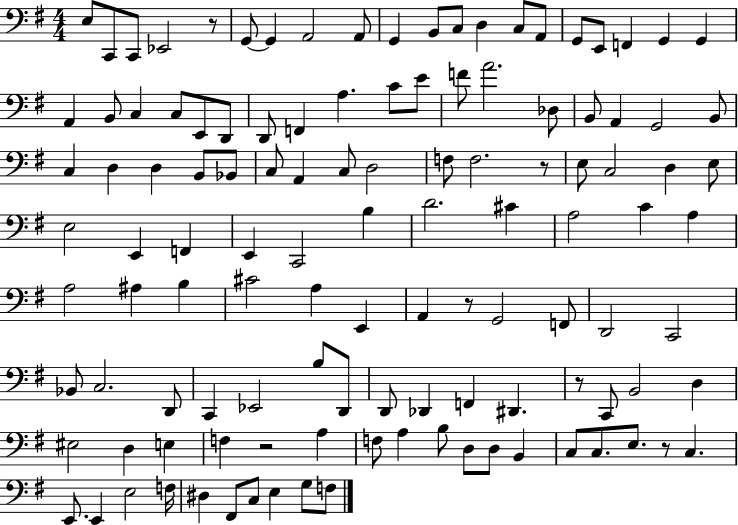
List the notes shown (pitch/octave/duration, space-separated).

E3/e C2/e C2/e Eb2/h R/e G2/e G2/q A2/h A2/e G2/q B2/e C3/e D3/q C3/e A2/e G2/e E2/e F2/q G2/q G2/q A2/q B2/e C3/q C3/e E2/e D2/e D2/e F2/q A3/q. C4/e E4/e F4/e A4/h. Db3/e B2/e A2/q G2/h B2/e C3/q D3/q D3/q B2/e Bb2/e C3/e A2/q C3/e D3/h F3/e F3/h. R/e E3/e C3/h D3/q E3/e E3/h E2/q F2/q E2/q C2/h B3/q D4/h. C#4/q A3/h C4/q A3/q A3/h A#3/q B3/q C#4/h A3/q E2/q A2/q R/e G2/h F2/e D2/h C2/h Bb2/e C3/h. D2/e C2/q Eb2/h B3/e D2/e D2/e Db2/q F2/q D#2/q. R/e C2/e B2/h D3/q E#3/h D3/q E3/q F3/q R/h A3/q F3/e A3/q B3/e D3/e D3/e B2/q C3/e C3/e. E3/e. R/e C3/q. E2/e. E2/q E3/h F3/s D#3/q F#2/e C3/e E3/q G3/e F3/e